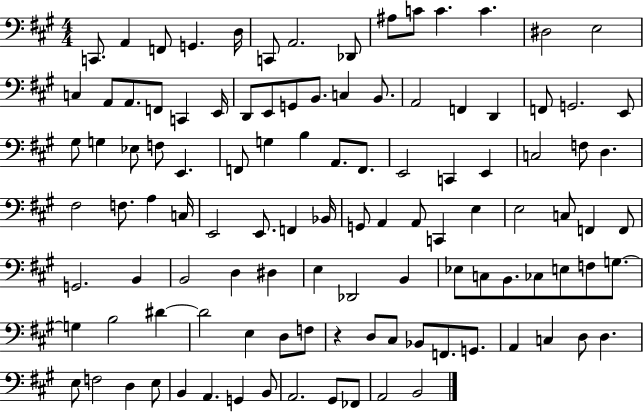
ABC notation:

X:1
T:
M:4/4
L:1/8
K:A clef=bass
=C,,3/2 A,,2 =F,, =G,,3 D,/2 | =C,, A,,6 _D,, | ^A, =C =C3 =C3 | ^D,4 E,4 |
=C,2 A,, A,,3/2 =F,, =C,,2 E,,/2 | D,, E,, =G,, B,,3/2 =C,2 B,,3/2 | A,,4 =F,,2 D,,2 | =F,, =G,,6 E,, |
G, =G,2 _E, =F, =E,,3 | =F,, =G,2 B,2 A,,3/2 =F,,3/2 | E,,4 =C,,2 E,,2 | =C,4 =F, D,3 |
F,4 =F,3/2 A,2 =C,/2 | E,,4 E,,3/2 =F,,2 _B,,/2 | =G,, A,,2 A,, =C,,2 E,2 | E,4 =C, =F,,2 =F,, |
=G,,6 B,,2 | B,,4 D,2 ^D,2 | E,2 _D,,4 B,,2 | _E, =C, B,,3/2 _C, =E, =F, =G,3/2- |
=G,2 B,4 ^D2- | ^D4 E,2 =D, =F, | z2 D, C, _B,, =F,,3/2 =G,,3/2 | A,,2 =C,2 D, D,3 |
E, =F,4 D,2 E, | B,,2 A,,3 =G,,2 B,, | A,,6 G,, _F,, | A,,4 B,,4 |]